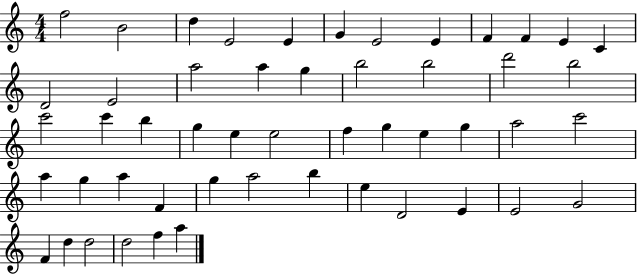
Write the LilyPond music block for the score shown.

{
  \clef treble
  \numericTimeSignature
  \time 4/4
  \key c \major
  f''2 b'2 | d''4 e'2 e'4 | g'4 e'2 e'4 | f'4 f'4 e'4 c'4 | \break d'2 e'2 | a''2 a''4 g''4 | b''2 b''2 | d'''2 b''2 | \break c'''2 c'''4 b''4 | g''4 e''4 e''2 | f''4 g''4 e''4 g''4 | a''2 c'''2 | \break a''4 g''4 a''4 f'4 | g''4 a''2 b''4 | e''4 d'2 e'4 | e'2 g'2 | \break f'4 d''4 d''2 | d''2 f''4 a''4 | \bar "|."
}